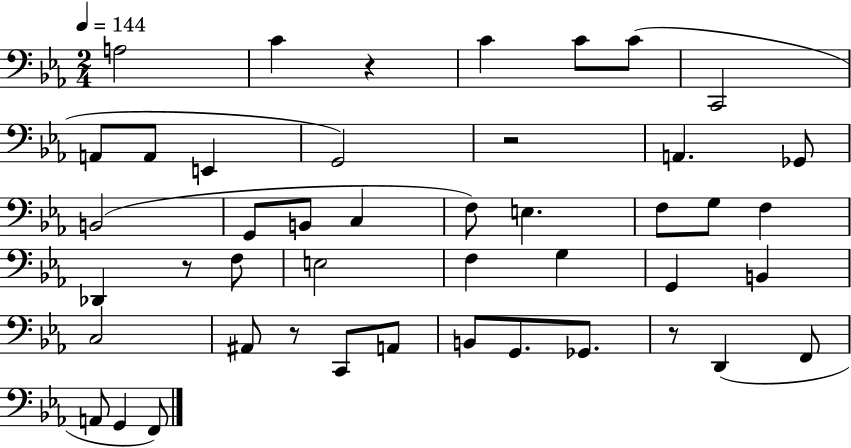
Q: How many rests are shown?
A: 5